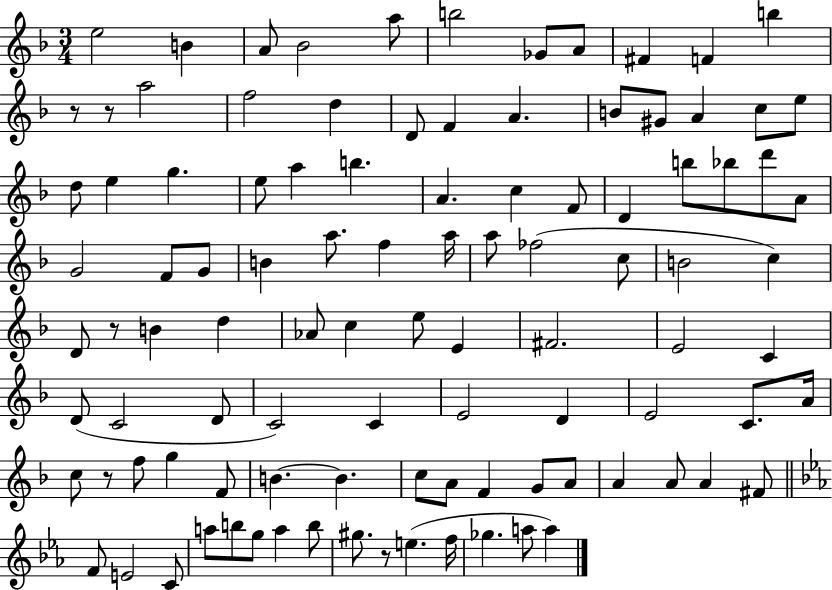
{
  \clef treble
  \numericTimeSignature
  \time 3/4
  \key f \major
  e''2 b'4 | a'8 bes'2 a''8 | b''2 ges'8 a'8 | fis'4 f'4 b''4 | \break r8 r8 a''2 | f''2 d''4 | d'8 f'4 a'4. | b'8 gis'8 a'4 c''8 e''8 | \break d''8 e''4 g''4. | e''8 a''4 b''4. | a'4. c''4 f'8 | d'4 b''8 bes''8 d'''8 a'8 | \break g'2 f'8 g'8 | b'4 a''8. f''4 a''16 | a''8 fes''2( c''8 | b'2 c''4) | \break d'8 r8 b'4 d''4 | aes'8 c''4 e''8 e'4 | fis'2. | e'2 c'4 | \break d'8( c'2 d'8 | c'2) c'4 | e'2 d'4 | e'2 c'8. a'16 | \break c''8 r8 f''8 g''4 f'8 | b'4.~ b'4. | c''8 a'8 f'4 g'8 a'8 | a'4 a'8 a'4 fis'8 | \break \bar "||" \break \key ees \major f'8 e'2 c'8 | a''8 b''8 g''8 a''4 b''8 | gis''8. r8 e''4.( f''16 | ges''4. a''8 a''4) | \break \bar "|."
}